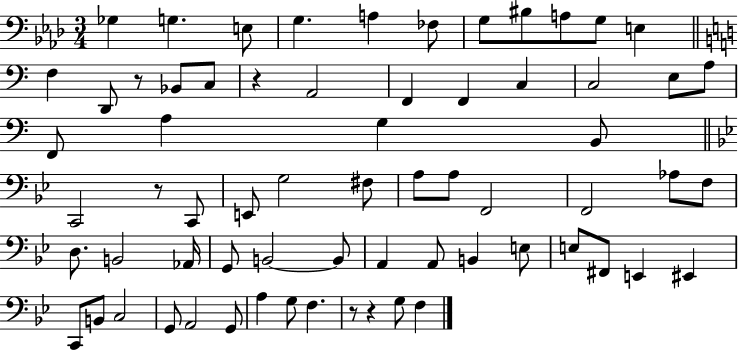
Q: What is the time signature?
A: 3/4